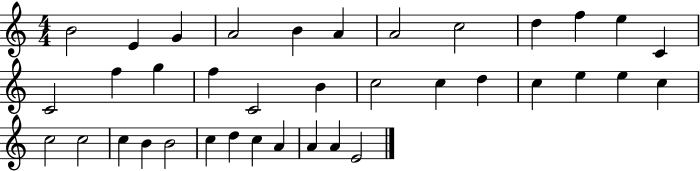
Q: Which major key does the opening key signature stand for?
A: C major